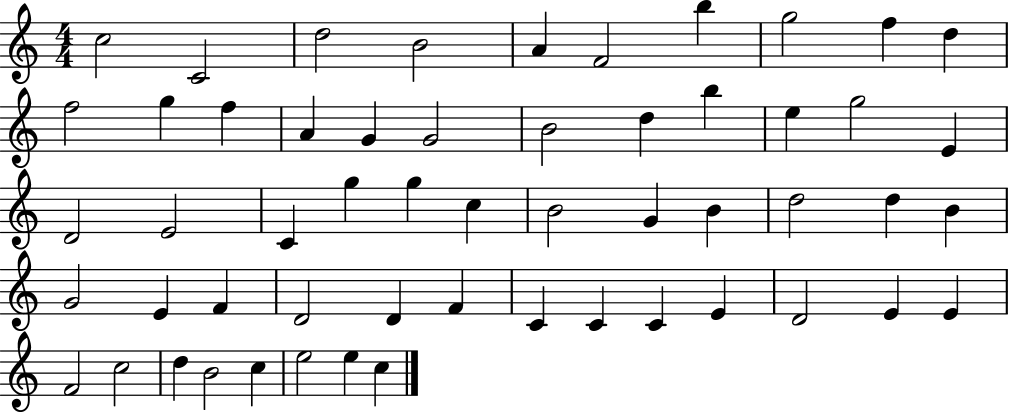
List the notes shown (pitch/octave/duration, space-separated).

C5/h C4/h D5/h B4/h A4/q F4/h B5/q G5/h F5/q D5/q F5/h G5/q F5/q A4/q G4/q G4/h B4/h D5/q B5/q E5/q G5/h E4/q D4/h E4/h C4/q G5/q G5/q C5/q B4/h G4/q B4/q D5/h D5/q B4/q G4/h E4/q F4/q D4/h D4/q F4/q C4/q C4/q C4/q E4/q D4/h E4/q E4/q F4/h C5/h D5/q B4/h C5/q E5/h E5/q C5/q